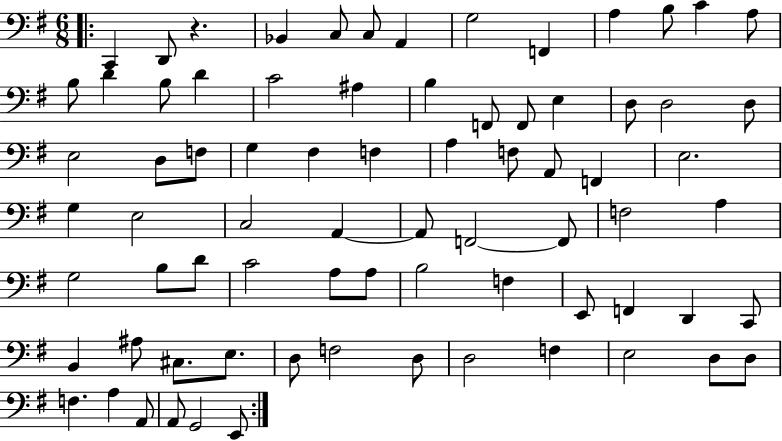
X:1
T:
M:6/8
L:1/8
K:G clef=bass
|: C,,2 D,, z3 | _B,,2 C, C, A,,2 | G,4 =F,,2 | A,2 B, C2 A, |
B, D2 B, D2 | C4 ^A,2 | B,2 =F,, =F,, E,2 | D, D,4 D, |
E,4 D, =F, | G,2 F,2 =F,2 | A,2 =F, A,, =F,,2 | E,6 |
G,2 E,4 | C,4 A,,2- | A,, =F,,4- =F,, | =F,4 A,2 |
G,4 B, D | C4 A, A, | B,4 =F,2 | E,, =F,,2 D,,2 C,, |
B,,2 ^A, ^C,3/2 E,3/2 | D, =F,4 D, | D,4 =F,2 | E,4 D, D, |
=F,3 A,2 A,, | A,, G,,4 E,, :|